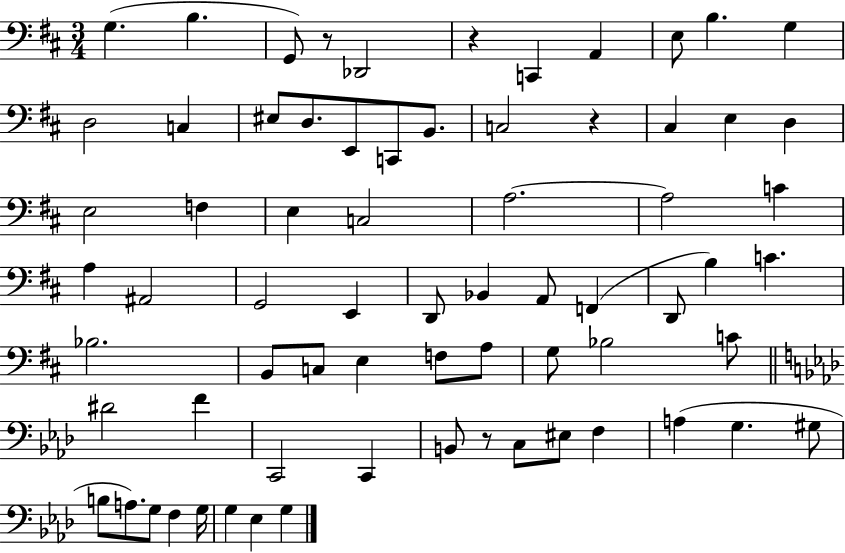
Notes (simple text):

G3/q. B3/q. G2/e R/e Db2/h R/q C2/q A2/q E3/e B3/q. G3/q D3/h C3/q E#3/e D3/e. E2/e C2/e B2/e. C3/h R/q C#3/q E3/q D3/q E3/h F3/q E3/q C3/h A3/h. A3/h C4/q A3/q A#2/h G2/h E2/q D2/e Bb2/q A2/e F2/q D2/e B3/q C4/q. Bb3/h. B2/e C3/e E3/q F3/e A3/e G3/e Bb3/h C4/e D#4/h F4/q C2/h C2/q B2/e R/e C3/e E#3/e F3/q A3/q G3/q. G#3/e B3/e A3/e. G3/e F3/q G3/s G3/q Eb3/q G3/q